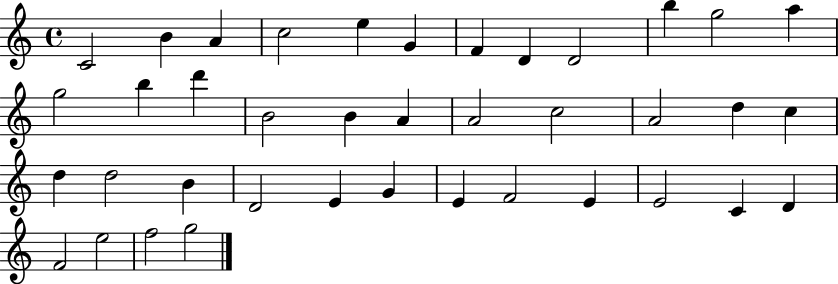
C4/h B4/q A4/q C5/h E5/q G4/q F4/q D4/q D4/h B5/q G5/h A5/q G5/h B5/q D6/q B4/h B4/q A4/q A4/h C5/h A4/h D5/q C5/q D5/q D5/h B4/q D4/h E4/q G4/q E4/q F4/h E4/q E4/h C4/q D4/q F4/h E5/h F5/h G5/h